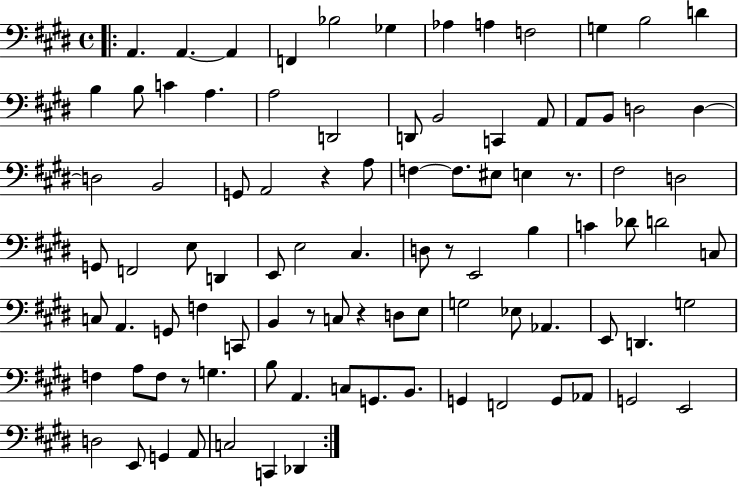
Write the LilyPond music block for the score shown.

{
  \clef bass
  \time 4/4
  \defaultTimeSignature
  \key e \major
  \repeat volta 2 { \bar ".|:" a,4. a,4.~ a,4 | f,4 bes2 ges4 | aes4 a4 f2 | g4 b2 d'4 | \break b4 b8 c'4 a4. | a2 d,2 | d,8 b,2 c,4 a,8 | a,8 b,8 d2 d4~ | \break d2 b,2 | g,8 a,2 r4 a8 | f4~ f8. eis8 e4 r8. | fis2 d2 | \break g,8 f,2 e8 d,4 | e,8 e2 cis4. | d8 r8 e,2 b4 | c'4 des'8 d'2 c8 | \break c8 a,4. g,8 f4 c,8 | b,4 r8 c8 r4 d8 e8 | g2 ees8 aes,4. | e,8 d,4. g2 | \break f4 a8 f8 r8 g4. | b8 a,4. c8 g,8. b,8. | g,4 f,2 g,8 aes,8 | g,2 e,2 | \break d2 e,8 g,4 a,8 | c2 c,4 des,4 | }
}